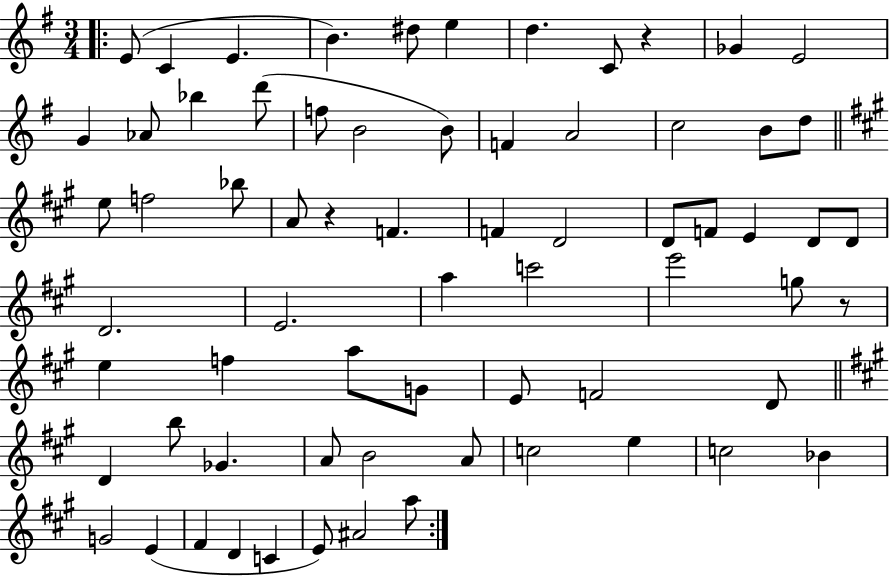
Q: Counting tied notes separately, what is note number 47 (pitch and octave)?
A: D4